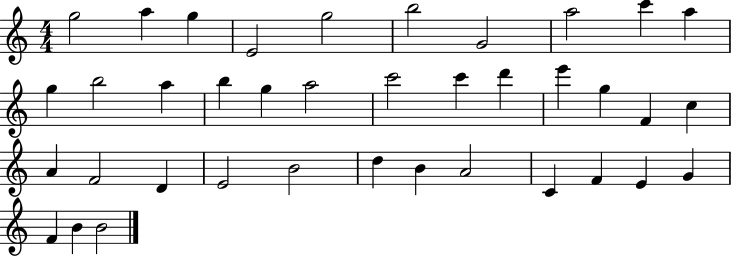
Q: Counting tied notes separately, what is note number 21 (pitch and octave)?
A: G5